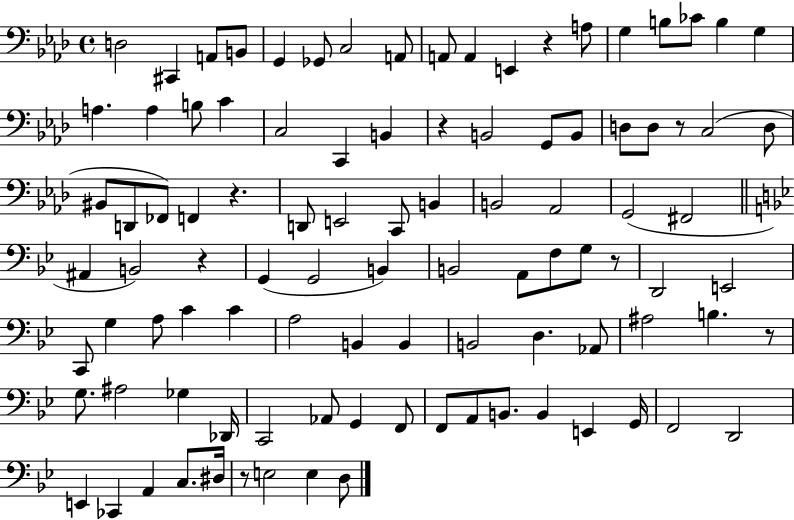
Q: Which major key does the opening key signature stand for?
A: Ab major